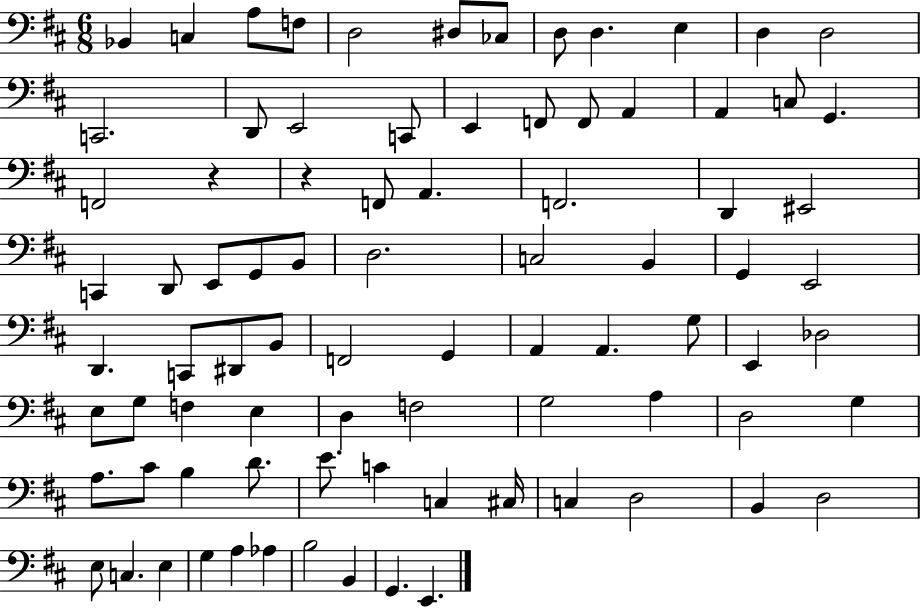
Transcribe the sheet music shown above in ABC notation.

X:1
T:
M:6/8
L:1/8
K:D clef=bass
_B,,2 =C,2 A, =F, | D,4 ^D, _C, | D, D,3 E,2 | D,2 D,4 |
=C,,6 | D,, E,,4 =C,, | E,,2 =F,, =F,, A,,2 | A,,2 =C, G,,3 |
=F,,4 z2 | z2 =F,, A,,3 | =F,,6 | D,,2 ^E,,4 |
=C,,2 D,, E,, G,, B,, | D,6 | =C,4 B,,2 | G,,2 E,,4 |
D,,3 =C,, ^D,, B,, | =F,,4 G,,2 | A,,2 A,,3 G, | E,,2 _D,4 |
E, G, =F,2 E,2 | D,2 =F,4 | G,4 A,2 | D,4 G,2 |
A,3/2 C B,2 D3/2 | E3/2 =C2 =C,2 ^C,/2 | =C,2 D,4 | B,,2 D,4 |
E, =C,3 E,2 | G,2 A,2 _A,2 | B,4 B,,2 | G,,3 E,,3 |]